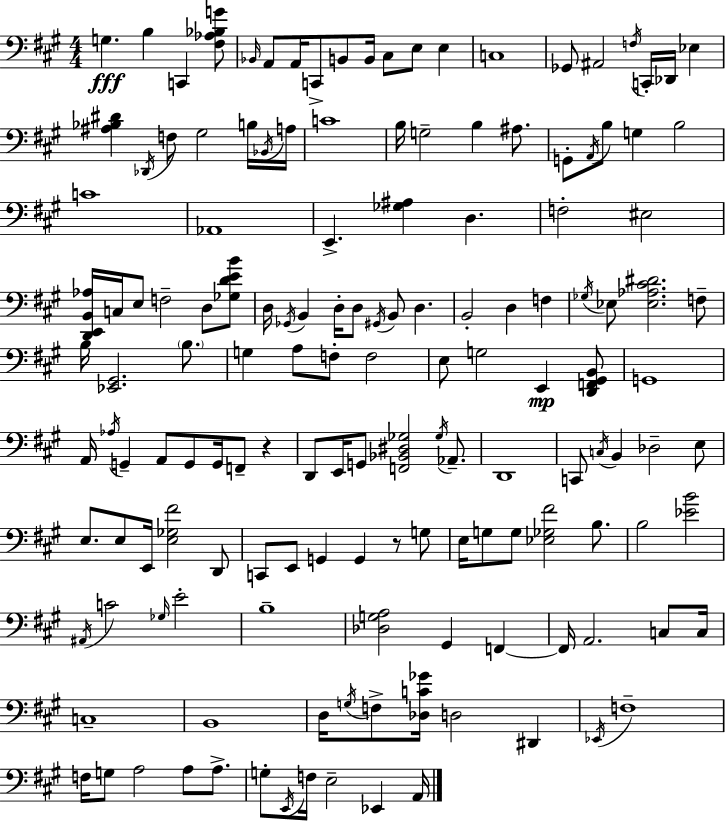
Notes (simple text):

G3/q. B3/q C2/q [F#3,Ab3,Bb3,G4]/e {Bb2/s} A2/e A2/s C2/e B2/e B2/s C#3/e E3/e E3/q C3/w Gb2/e A#2/h {F3/s} C2/s Db2/s Eb3/q [A#3,Bb3,D#4]/q {Db2/s} F3/e G#3/h B3/s {Bb2/s} A3/s C4/w B3/s G3/h B3/q A#3/e. G2/e {A2/s} B3/e G3/q B3/h C4/w Ab2/w E2/q. [Gb3,A#3]/q D3/q. F3/h E#3/h [D2,E2,B2,Ab3]/s C3/s E3/e F3/h D3/e [Gb3,D4,E4,B4]/e D3/s {Gb2/s} B2/q D3/s D3/e {G#2/s} B2/e D3/q. B2/h D3/q F3/q {Gb3/s} Eb3/e [Eb3,Ab3,C#4,D#4]/h. F3/e B3/s [Eb2,G#2]/h. B3/e. G3/q A3/e F3/e F3/h E3/e G3/h E2/q [D2,F2,G#2,B2]/e G2/w A2/s {Ab3/s} G2/q A2/e G2/e G2/s F2/e R/q D2/e E2/s G2/e [F2,Bb2,D#3,Gb3]/h {Gb3/s} Ab2/e. D2/w C2/e {C3/s} B2/q Db3/h E3/e E3/e. E3/e E2/s [E3,Gb3,F#4]/h D2/e C2/e E2/e G2/q G2/q R/e G3/e E3/s G3/e G3/e [Eb3,Gb3,F#4]/h B3/e. B3/h [Eb4,B4]/h {A#2/s} C4/h {Gb3/s} E4/h B3/w [Db3,G3,A3]/h G#2/q F2/q F2/s A2/h. C3/e C3/s C3/w B2/w D3/s {G3/s} F3/e [Db3,C4,Gb4]/s D3/h D#2/q {Eb2/s} F3/w F3/s G3/e A3/h A3/e A3/e. G3/e {E2/s} F3/s E3/h Eb2/q A2/s